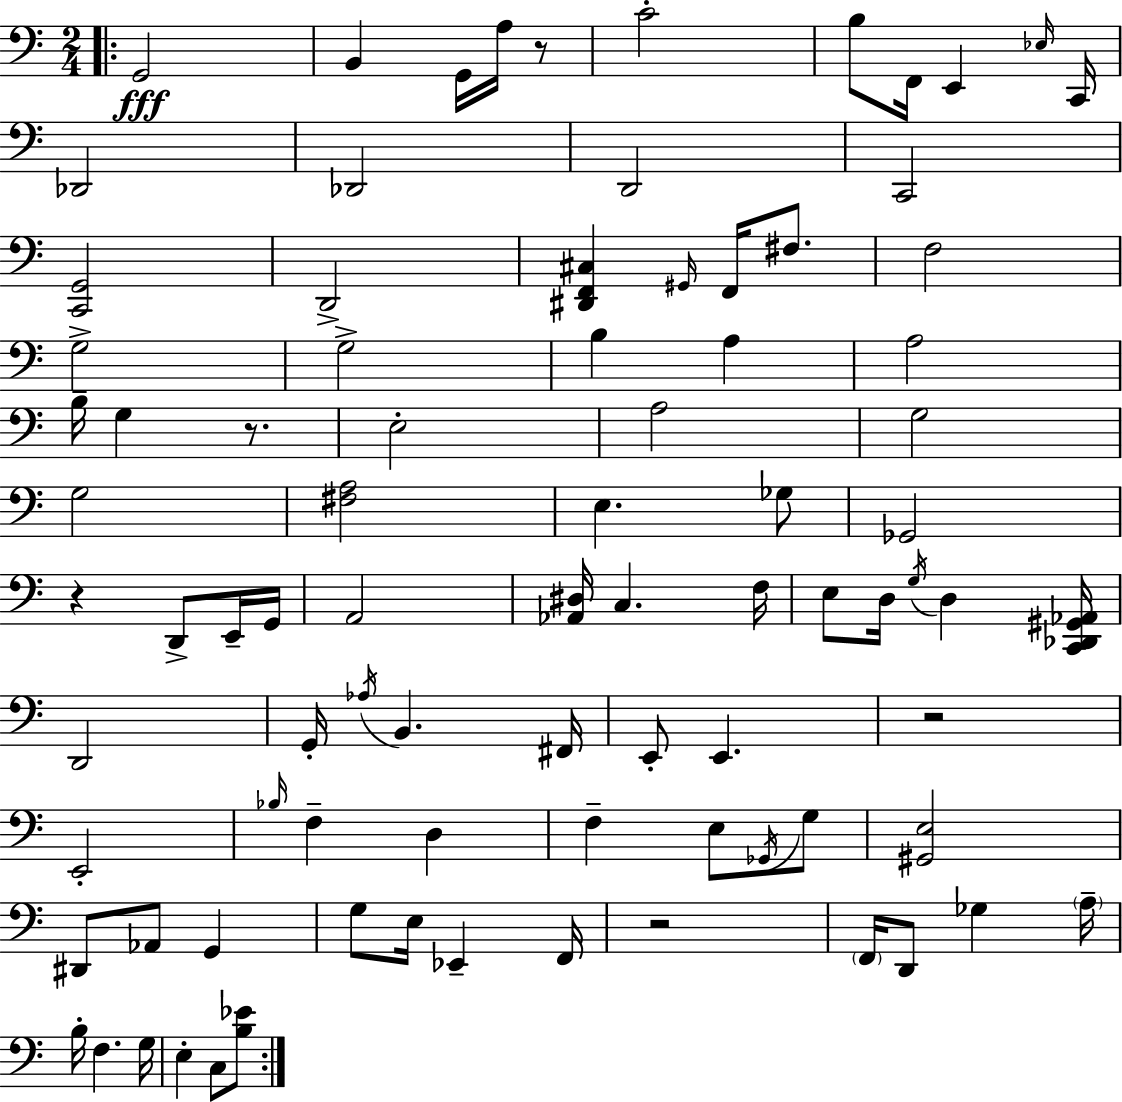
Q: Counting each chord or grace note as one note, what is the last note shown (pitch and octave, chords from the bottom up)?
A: [B3,Eb4]